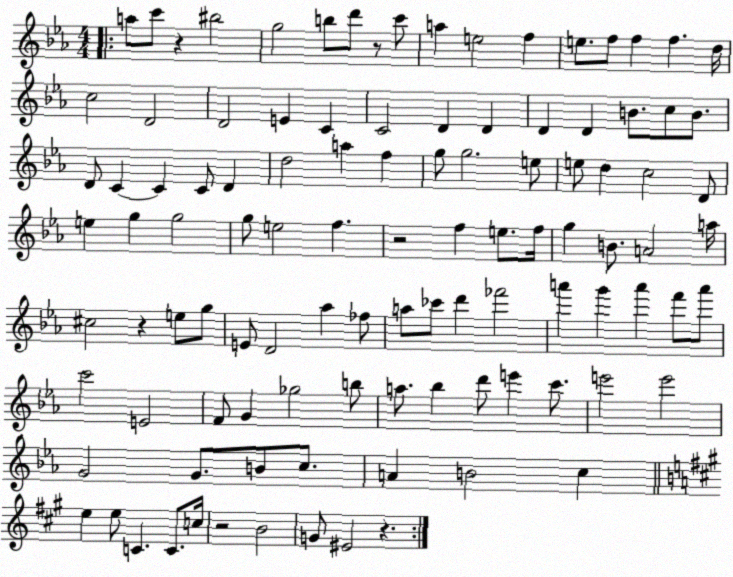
X:1
T:
M:4/4
L:1/8
K:Eb
|: =a c' z2 ^b4 | g4 =b d' z c' | =a2 =e4 f2 | =e3/2 f f2 f3 d/2 |
c4 D4 | D4 =E2 C2 | C4 D2 D2 | D2 D2 =B3/2 c =B3/2 |
D C2- C2 C D2 | d4 =a2 f2 | g g6 =e | =e d2 c4 D |
=e2 g2 g4 | g =e4 f3 | z4 f2 =e3/2 f/2 | g2 =B3/2 =A4 =a/2 |
^c4 z2 =e g | =E D4 a2 _f | =a _c' d'2 _f'4 | =a'2 g'2 =a'2 f' =a' |
c'4 =E4 | F G2 _g4 =b | =a3/2 b2 d' =e'2 c'3/2 | =e'4 =e'4 |
G4 G3/2 =B c3/2 | =A2 =B4 c2 ||
K:A
e2 e =C3 =C3/2 =c/2 | z4 B4 | =G ^E4 z3 :|